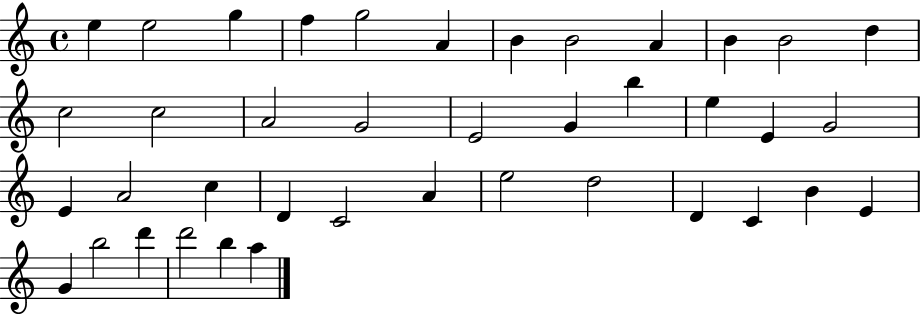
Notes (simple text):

E5/q E5/h G5/q F5/q G5/h A4/q B4/q B4/h A4/q B4/q B4/h D5/q C5/h C5/h A4/h G4/h E4/h G4/q B5/q E5/q E4/q G4/h E4/q A4/h C5/q D4/q C4/h A4/q E5/h D5/h D4/q C4/q B4/q E4/q G4/q B5/h D6/q D6/h B5/q A5/q